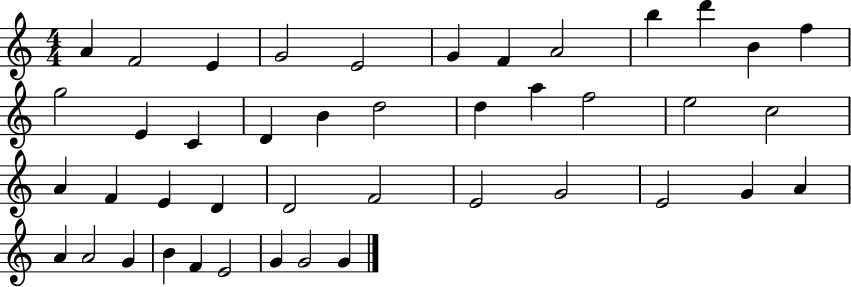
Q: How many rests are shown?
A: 0